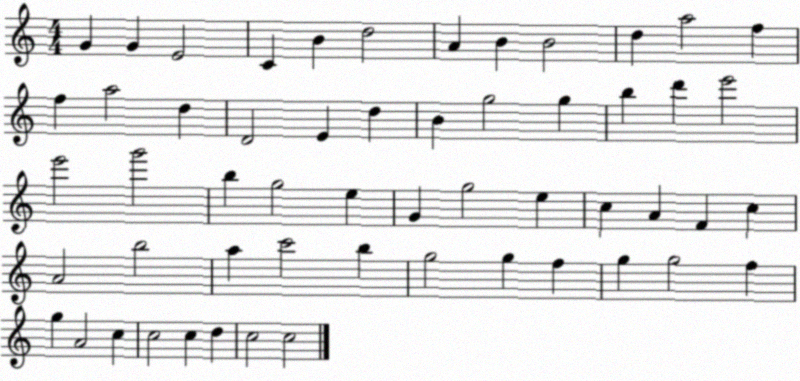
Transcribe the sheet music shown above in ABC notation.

X:1
T:
M:4/4
L:1/8
K:C
G2 G2 E4 | C2 B2 d4 | A2 B2 B4 | d2 a4 f2 |
f2 a4 d2 | D4 E2 d2 | B2 g4 g2 | b2 d'2 e'4 |
e'4 g'4 | b2 g4 e2 | G2 g4 e2 | c2 A2 F2 c2 |
A4 b4 | a2 c'4 b2 | g4 g2 f2 | g2 g4 f2 |
g2 A4 c2 | c4 c2 d2 | c4 c4 |]